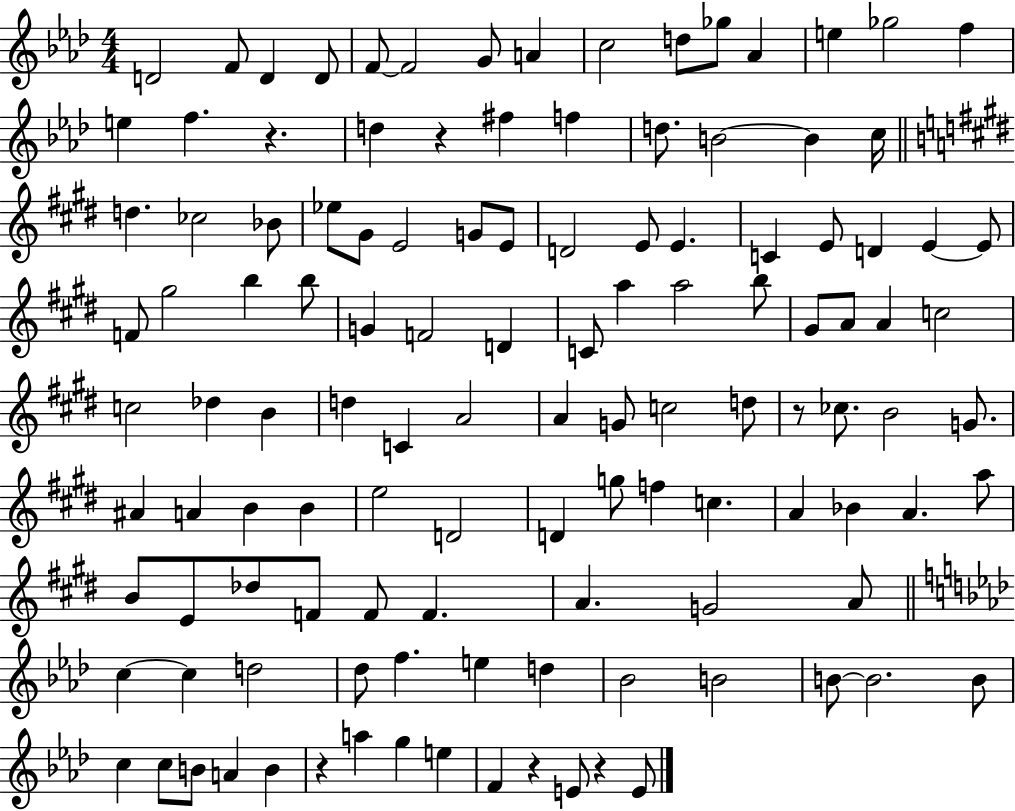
D4/h F4/e D4/q D4/e F4/e F4/h G4/e A4/q C5/h D5/e Gb5/e Ab4/q E5/q Gb5/h F5/q E5/q F5/q. R/q. D5/q R/q F#5/q F5/q D5/e. B4/h B4/q C5/s D5/q. Cb5/h Bb4/e Eb5/e G#4/e E4/h G4/e E4/e D4/h E4/e E4/q. C4/q E4/e D4/q E4/q E4/e F4/e G#5/h B5/q B5/e G4/q F4/h D4/q C4/e A5/q A5/h B5/e G#4/e A4/e A4/q C5/h C5/h Db5/q B4/q D5/q C4/q A4/h A4/q G4/e C5/h D5/e R/e Cb5/e. B4/h G4/e. A#4/q A4/q B4/q B4/q E5/h D4/h D4/q G5/e F5/q C5/q. A4/q Bb4/q A4/q. A5/e B4/e E4/e Db5/e F4/e F4/e F4/q. A4/q. G4/h A4/e C5/q C5/q D5/h Db5/e F5/q. E5/q D5/q Bb4/h B4/h B4/e B4/h. B4/e C5/q C5/e B4/e A4/q B4/q R/q A5/q G5/q E5/q F4/q R/q E4/e R/q E4/e